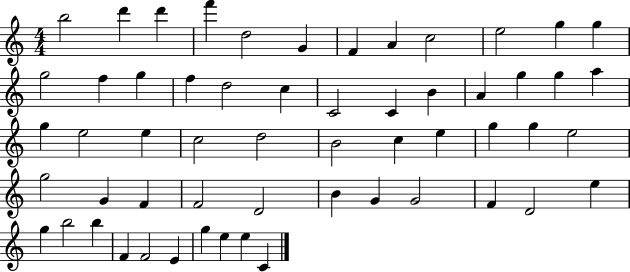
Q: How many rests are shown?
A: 0